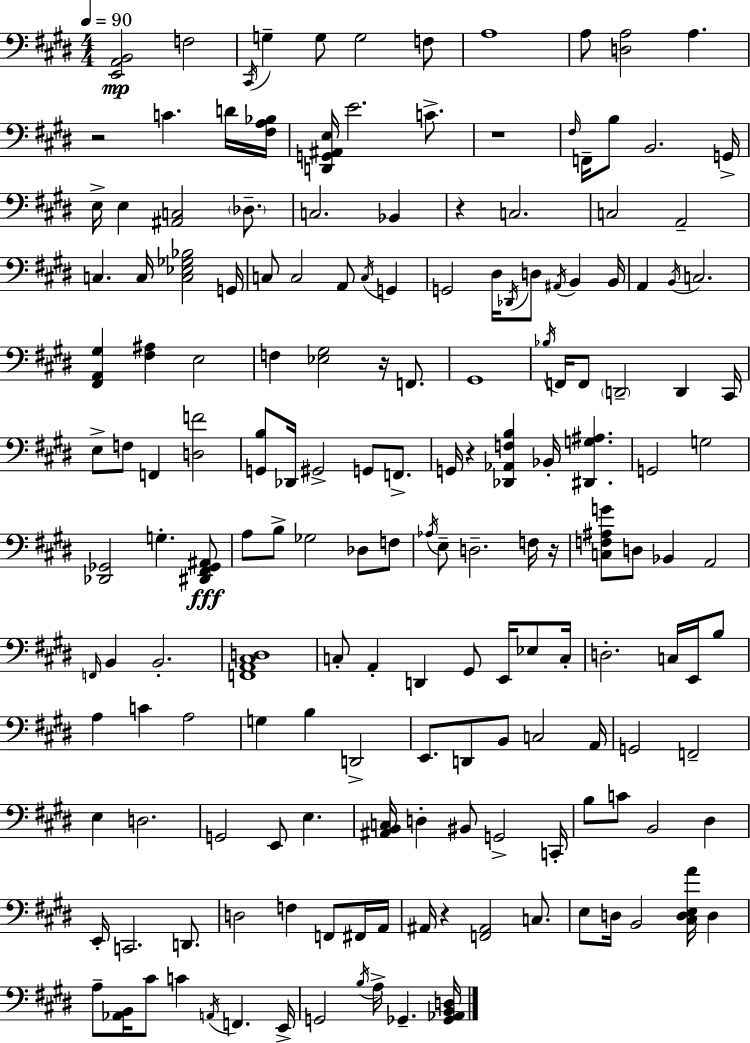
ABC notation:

X:1
T:
M:4/4
L:1/8
Q:1/4=90
K:E clef=bass
!mp![E,,A,,B,,]4 =F,4 | {/C,,/2} !tenuto!=G,2 =G, =G,4 =F, | A,8 | A, [=D,A,]4 A,3 |
z4 =C3 =D/2 [F,A,_B,]/2 | [=D,,=G,,^A,,E,]/2 E6 !accent!=C3/2 | z8 | {F,/2} !tenuto!=F,,/2 B, B,,6 !accent!=G,,/2 |
!accent!E,/2 E,2 [^A,,=C,]4 !tenuto!_D,3/2 | =C,6 _B,,2 | z2 =C,6 | =C,4 !tenuto!A,,4 |
=C,3 =C,/2 [=C,_E,_G,_B,]4 =G,,/2 | =C, =C,4 A,, {/=C,/2} =G,,2 | =G,,4 D,/2 {/_D,,/2} =D, {/^A,,/2} B,,2 B,,/2 | A,,2 {/B,,/2} =C,6 |
[F,,A,,G,]2 [F,^A,]2 E,4 | =F,2 [_E,G,]4 z/2 =F,,3/2 | G,,8 | {/_B,/2} =F,,/2 =F,, !tenuto!=D,,4 =D,,2 C,,/2 |
!accent!E, =F, =F,,2 [=D,=F]4 | [=G,,B,] _D,,/2 !accent!^G,,4 =G,, !accent!=F,,3/2 | =G,,/2 z2 [_D,,_A,,=F,B,]2 ._B,,/2 [^D,,=G,^A,]3 | =G,,4 =G,4 |
[_D,,_G,,]4 .=G,3 !fff![^D,,F,,_G,,^A,,] | A, !accent!B, _G,4 _D, =F, | {/_A,/2} !tenuto!E, !tenuto!=D,6 =F,/2 z/2 | [=C,=F,^A,=G] =D, _B,,2 =A,,4 |
{=F,,/2} B,,2 .B,,6 | [=F,,A,,C,=D,]8 | .=C, .A,,2 =D,,2 G,, E,,/2 _E, .=C,/2 | .=D,6 =C,/2 E,,/2 B, |
A,2 =C2 A,4 | =G,2 B,2 !accent!=D,,4 | E,,3/2 =D,, B,, =C,4 A,,/2 | =G,,4 !tenuto!=F,,4 |
E,2 =D,6 | =G,,4 E,, E,3 | [^A,,B,,=C,]/2 .=D,2 ^B,, !accent!=G,,4 .=C,,/2 | B, =C B,,4 D,2 |
.E,,/2 =C,,6 =D,,3/2 | =D,4 =F,2 =F,, ^F,,/2 A,,/2 | ^A,,/2 z2 [=F,,^A,,]4 =C,3/2 | E, =D,/2 B,,4 [C,=D,E,A]/2 =D,2 |
!tenuto!A, [_A,,B,,]/2 C =C2 {/=A,,/2} =F,,3 !accent!E,,/2 | =G,,4 {/B,/2} !accent!A,/2 !tenuto!_G,,3 [_G,,_A,,B,,=D,]/2 |]